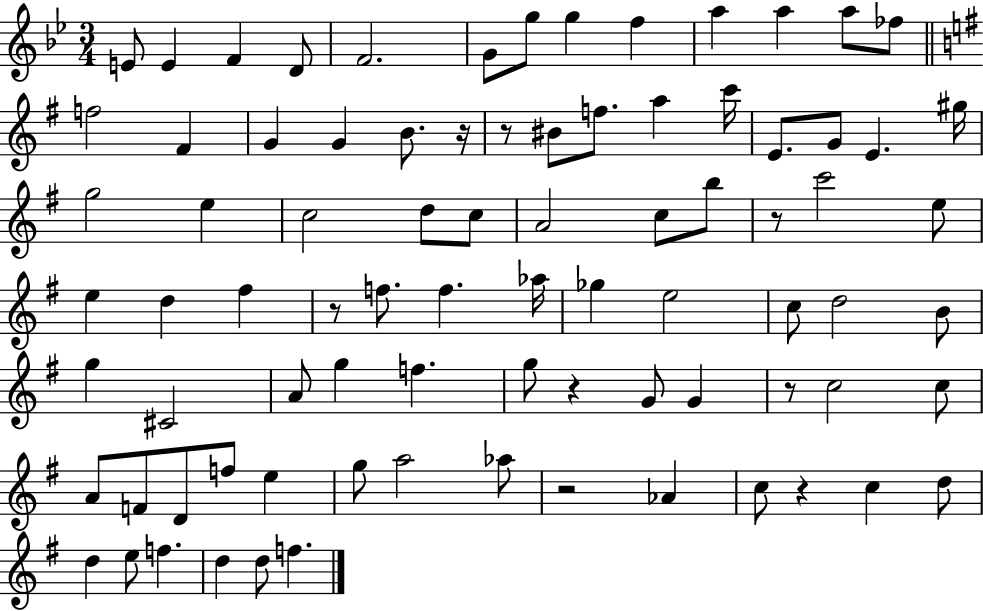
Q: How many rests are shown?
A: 8